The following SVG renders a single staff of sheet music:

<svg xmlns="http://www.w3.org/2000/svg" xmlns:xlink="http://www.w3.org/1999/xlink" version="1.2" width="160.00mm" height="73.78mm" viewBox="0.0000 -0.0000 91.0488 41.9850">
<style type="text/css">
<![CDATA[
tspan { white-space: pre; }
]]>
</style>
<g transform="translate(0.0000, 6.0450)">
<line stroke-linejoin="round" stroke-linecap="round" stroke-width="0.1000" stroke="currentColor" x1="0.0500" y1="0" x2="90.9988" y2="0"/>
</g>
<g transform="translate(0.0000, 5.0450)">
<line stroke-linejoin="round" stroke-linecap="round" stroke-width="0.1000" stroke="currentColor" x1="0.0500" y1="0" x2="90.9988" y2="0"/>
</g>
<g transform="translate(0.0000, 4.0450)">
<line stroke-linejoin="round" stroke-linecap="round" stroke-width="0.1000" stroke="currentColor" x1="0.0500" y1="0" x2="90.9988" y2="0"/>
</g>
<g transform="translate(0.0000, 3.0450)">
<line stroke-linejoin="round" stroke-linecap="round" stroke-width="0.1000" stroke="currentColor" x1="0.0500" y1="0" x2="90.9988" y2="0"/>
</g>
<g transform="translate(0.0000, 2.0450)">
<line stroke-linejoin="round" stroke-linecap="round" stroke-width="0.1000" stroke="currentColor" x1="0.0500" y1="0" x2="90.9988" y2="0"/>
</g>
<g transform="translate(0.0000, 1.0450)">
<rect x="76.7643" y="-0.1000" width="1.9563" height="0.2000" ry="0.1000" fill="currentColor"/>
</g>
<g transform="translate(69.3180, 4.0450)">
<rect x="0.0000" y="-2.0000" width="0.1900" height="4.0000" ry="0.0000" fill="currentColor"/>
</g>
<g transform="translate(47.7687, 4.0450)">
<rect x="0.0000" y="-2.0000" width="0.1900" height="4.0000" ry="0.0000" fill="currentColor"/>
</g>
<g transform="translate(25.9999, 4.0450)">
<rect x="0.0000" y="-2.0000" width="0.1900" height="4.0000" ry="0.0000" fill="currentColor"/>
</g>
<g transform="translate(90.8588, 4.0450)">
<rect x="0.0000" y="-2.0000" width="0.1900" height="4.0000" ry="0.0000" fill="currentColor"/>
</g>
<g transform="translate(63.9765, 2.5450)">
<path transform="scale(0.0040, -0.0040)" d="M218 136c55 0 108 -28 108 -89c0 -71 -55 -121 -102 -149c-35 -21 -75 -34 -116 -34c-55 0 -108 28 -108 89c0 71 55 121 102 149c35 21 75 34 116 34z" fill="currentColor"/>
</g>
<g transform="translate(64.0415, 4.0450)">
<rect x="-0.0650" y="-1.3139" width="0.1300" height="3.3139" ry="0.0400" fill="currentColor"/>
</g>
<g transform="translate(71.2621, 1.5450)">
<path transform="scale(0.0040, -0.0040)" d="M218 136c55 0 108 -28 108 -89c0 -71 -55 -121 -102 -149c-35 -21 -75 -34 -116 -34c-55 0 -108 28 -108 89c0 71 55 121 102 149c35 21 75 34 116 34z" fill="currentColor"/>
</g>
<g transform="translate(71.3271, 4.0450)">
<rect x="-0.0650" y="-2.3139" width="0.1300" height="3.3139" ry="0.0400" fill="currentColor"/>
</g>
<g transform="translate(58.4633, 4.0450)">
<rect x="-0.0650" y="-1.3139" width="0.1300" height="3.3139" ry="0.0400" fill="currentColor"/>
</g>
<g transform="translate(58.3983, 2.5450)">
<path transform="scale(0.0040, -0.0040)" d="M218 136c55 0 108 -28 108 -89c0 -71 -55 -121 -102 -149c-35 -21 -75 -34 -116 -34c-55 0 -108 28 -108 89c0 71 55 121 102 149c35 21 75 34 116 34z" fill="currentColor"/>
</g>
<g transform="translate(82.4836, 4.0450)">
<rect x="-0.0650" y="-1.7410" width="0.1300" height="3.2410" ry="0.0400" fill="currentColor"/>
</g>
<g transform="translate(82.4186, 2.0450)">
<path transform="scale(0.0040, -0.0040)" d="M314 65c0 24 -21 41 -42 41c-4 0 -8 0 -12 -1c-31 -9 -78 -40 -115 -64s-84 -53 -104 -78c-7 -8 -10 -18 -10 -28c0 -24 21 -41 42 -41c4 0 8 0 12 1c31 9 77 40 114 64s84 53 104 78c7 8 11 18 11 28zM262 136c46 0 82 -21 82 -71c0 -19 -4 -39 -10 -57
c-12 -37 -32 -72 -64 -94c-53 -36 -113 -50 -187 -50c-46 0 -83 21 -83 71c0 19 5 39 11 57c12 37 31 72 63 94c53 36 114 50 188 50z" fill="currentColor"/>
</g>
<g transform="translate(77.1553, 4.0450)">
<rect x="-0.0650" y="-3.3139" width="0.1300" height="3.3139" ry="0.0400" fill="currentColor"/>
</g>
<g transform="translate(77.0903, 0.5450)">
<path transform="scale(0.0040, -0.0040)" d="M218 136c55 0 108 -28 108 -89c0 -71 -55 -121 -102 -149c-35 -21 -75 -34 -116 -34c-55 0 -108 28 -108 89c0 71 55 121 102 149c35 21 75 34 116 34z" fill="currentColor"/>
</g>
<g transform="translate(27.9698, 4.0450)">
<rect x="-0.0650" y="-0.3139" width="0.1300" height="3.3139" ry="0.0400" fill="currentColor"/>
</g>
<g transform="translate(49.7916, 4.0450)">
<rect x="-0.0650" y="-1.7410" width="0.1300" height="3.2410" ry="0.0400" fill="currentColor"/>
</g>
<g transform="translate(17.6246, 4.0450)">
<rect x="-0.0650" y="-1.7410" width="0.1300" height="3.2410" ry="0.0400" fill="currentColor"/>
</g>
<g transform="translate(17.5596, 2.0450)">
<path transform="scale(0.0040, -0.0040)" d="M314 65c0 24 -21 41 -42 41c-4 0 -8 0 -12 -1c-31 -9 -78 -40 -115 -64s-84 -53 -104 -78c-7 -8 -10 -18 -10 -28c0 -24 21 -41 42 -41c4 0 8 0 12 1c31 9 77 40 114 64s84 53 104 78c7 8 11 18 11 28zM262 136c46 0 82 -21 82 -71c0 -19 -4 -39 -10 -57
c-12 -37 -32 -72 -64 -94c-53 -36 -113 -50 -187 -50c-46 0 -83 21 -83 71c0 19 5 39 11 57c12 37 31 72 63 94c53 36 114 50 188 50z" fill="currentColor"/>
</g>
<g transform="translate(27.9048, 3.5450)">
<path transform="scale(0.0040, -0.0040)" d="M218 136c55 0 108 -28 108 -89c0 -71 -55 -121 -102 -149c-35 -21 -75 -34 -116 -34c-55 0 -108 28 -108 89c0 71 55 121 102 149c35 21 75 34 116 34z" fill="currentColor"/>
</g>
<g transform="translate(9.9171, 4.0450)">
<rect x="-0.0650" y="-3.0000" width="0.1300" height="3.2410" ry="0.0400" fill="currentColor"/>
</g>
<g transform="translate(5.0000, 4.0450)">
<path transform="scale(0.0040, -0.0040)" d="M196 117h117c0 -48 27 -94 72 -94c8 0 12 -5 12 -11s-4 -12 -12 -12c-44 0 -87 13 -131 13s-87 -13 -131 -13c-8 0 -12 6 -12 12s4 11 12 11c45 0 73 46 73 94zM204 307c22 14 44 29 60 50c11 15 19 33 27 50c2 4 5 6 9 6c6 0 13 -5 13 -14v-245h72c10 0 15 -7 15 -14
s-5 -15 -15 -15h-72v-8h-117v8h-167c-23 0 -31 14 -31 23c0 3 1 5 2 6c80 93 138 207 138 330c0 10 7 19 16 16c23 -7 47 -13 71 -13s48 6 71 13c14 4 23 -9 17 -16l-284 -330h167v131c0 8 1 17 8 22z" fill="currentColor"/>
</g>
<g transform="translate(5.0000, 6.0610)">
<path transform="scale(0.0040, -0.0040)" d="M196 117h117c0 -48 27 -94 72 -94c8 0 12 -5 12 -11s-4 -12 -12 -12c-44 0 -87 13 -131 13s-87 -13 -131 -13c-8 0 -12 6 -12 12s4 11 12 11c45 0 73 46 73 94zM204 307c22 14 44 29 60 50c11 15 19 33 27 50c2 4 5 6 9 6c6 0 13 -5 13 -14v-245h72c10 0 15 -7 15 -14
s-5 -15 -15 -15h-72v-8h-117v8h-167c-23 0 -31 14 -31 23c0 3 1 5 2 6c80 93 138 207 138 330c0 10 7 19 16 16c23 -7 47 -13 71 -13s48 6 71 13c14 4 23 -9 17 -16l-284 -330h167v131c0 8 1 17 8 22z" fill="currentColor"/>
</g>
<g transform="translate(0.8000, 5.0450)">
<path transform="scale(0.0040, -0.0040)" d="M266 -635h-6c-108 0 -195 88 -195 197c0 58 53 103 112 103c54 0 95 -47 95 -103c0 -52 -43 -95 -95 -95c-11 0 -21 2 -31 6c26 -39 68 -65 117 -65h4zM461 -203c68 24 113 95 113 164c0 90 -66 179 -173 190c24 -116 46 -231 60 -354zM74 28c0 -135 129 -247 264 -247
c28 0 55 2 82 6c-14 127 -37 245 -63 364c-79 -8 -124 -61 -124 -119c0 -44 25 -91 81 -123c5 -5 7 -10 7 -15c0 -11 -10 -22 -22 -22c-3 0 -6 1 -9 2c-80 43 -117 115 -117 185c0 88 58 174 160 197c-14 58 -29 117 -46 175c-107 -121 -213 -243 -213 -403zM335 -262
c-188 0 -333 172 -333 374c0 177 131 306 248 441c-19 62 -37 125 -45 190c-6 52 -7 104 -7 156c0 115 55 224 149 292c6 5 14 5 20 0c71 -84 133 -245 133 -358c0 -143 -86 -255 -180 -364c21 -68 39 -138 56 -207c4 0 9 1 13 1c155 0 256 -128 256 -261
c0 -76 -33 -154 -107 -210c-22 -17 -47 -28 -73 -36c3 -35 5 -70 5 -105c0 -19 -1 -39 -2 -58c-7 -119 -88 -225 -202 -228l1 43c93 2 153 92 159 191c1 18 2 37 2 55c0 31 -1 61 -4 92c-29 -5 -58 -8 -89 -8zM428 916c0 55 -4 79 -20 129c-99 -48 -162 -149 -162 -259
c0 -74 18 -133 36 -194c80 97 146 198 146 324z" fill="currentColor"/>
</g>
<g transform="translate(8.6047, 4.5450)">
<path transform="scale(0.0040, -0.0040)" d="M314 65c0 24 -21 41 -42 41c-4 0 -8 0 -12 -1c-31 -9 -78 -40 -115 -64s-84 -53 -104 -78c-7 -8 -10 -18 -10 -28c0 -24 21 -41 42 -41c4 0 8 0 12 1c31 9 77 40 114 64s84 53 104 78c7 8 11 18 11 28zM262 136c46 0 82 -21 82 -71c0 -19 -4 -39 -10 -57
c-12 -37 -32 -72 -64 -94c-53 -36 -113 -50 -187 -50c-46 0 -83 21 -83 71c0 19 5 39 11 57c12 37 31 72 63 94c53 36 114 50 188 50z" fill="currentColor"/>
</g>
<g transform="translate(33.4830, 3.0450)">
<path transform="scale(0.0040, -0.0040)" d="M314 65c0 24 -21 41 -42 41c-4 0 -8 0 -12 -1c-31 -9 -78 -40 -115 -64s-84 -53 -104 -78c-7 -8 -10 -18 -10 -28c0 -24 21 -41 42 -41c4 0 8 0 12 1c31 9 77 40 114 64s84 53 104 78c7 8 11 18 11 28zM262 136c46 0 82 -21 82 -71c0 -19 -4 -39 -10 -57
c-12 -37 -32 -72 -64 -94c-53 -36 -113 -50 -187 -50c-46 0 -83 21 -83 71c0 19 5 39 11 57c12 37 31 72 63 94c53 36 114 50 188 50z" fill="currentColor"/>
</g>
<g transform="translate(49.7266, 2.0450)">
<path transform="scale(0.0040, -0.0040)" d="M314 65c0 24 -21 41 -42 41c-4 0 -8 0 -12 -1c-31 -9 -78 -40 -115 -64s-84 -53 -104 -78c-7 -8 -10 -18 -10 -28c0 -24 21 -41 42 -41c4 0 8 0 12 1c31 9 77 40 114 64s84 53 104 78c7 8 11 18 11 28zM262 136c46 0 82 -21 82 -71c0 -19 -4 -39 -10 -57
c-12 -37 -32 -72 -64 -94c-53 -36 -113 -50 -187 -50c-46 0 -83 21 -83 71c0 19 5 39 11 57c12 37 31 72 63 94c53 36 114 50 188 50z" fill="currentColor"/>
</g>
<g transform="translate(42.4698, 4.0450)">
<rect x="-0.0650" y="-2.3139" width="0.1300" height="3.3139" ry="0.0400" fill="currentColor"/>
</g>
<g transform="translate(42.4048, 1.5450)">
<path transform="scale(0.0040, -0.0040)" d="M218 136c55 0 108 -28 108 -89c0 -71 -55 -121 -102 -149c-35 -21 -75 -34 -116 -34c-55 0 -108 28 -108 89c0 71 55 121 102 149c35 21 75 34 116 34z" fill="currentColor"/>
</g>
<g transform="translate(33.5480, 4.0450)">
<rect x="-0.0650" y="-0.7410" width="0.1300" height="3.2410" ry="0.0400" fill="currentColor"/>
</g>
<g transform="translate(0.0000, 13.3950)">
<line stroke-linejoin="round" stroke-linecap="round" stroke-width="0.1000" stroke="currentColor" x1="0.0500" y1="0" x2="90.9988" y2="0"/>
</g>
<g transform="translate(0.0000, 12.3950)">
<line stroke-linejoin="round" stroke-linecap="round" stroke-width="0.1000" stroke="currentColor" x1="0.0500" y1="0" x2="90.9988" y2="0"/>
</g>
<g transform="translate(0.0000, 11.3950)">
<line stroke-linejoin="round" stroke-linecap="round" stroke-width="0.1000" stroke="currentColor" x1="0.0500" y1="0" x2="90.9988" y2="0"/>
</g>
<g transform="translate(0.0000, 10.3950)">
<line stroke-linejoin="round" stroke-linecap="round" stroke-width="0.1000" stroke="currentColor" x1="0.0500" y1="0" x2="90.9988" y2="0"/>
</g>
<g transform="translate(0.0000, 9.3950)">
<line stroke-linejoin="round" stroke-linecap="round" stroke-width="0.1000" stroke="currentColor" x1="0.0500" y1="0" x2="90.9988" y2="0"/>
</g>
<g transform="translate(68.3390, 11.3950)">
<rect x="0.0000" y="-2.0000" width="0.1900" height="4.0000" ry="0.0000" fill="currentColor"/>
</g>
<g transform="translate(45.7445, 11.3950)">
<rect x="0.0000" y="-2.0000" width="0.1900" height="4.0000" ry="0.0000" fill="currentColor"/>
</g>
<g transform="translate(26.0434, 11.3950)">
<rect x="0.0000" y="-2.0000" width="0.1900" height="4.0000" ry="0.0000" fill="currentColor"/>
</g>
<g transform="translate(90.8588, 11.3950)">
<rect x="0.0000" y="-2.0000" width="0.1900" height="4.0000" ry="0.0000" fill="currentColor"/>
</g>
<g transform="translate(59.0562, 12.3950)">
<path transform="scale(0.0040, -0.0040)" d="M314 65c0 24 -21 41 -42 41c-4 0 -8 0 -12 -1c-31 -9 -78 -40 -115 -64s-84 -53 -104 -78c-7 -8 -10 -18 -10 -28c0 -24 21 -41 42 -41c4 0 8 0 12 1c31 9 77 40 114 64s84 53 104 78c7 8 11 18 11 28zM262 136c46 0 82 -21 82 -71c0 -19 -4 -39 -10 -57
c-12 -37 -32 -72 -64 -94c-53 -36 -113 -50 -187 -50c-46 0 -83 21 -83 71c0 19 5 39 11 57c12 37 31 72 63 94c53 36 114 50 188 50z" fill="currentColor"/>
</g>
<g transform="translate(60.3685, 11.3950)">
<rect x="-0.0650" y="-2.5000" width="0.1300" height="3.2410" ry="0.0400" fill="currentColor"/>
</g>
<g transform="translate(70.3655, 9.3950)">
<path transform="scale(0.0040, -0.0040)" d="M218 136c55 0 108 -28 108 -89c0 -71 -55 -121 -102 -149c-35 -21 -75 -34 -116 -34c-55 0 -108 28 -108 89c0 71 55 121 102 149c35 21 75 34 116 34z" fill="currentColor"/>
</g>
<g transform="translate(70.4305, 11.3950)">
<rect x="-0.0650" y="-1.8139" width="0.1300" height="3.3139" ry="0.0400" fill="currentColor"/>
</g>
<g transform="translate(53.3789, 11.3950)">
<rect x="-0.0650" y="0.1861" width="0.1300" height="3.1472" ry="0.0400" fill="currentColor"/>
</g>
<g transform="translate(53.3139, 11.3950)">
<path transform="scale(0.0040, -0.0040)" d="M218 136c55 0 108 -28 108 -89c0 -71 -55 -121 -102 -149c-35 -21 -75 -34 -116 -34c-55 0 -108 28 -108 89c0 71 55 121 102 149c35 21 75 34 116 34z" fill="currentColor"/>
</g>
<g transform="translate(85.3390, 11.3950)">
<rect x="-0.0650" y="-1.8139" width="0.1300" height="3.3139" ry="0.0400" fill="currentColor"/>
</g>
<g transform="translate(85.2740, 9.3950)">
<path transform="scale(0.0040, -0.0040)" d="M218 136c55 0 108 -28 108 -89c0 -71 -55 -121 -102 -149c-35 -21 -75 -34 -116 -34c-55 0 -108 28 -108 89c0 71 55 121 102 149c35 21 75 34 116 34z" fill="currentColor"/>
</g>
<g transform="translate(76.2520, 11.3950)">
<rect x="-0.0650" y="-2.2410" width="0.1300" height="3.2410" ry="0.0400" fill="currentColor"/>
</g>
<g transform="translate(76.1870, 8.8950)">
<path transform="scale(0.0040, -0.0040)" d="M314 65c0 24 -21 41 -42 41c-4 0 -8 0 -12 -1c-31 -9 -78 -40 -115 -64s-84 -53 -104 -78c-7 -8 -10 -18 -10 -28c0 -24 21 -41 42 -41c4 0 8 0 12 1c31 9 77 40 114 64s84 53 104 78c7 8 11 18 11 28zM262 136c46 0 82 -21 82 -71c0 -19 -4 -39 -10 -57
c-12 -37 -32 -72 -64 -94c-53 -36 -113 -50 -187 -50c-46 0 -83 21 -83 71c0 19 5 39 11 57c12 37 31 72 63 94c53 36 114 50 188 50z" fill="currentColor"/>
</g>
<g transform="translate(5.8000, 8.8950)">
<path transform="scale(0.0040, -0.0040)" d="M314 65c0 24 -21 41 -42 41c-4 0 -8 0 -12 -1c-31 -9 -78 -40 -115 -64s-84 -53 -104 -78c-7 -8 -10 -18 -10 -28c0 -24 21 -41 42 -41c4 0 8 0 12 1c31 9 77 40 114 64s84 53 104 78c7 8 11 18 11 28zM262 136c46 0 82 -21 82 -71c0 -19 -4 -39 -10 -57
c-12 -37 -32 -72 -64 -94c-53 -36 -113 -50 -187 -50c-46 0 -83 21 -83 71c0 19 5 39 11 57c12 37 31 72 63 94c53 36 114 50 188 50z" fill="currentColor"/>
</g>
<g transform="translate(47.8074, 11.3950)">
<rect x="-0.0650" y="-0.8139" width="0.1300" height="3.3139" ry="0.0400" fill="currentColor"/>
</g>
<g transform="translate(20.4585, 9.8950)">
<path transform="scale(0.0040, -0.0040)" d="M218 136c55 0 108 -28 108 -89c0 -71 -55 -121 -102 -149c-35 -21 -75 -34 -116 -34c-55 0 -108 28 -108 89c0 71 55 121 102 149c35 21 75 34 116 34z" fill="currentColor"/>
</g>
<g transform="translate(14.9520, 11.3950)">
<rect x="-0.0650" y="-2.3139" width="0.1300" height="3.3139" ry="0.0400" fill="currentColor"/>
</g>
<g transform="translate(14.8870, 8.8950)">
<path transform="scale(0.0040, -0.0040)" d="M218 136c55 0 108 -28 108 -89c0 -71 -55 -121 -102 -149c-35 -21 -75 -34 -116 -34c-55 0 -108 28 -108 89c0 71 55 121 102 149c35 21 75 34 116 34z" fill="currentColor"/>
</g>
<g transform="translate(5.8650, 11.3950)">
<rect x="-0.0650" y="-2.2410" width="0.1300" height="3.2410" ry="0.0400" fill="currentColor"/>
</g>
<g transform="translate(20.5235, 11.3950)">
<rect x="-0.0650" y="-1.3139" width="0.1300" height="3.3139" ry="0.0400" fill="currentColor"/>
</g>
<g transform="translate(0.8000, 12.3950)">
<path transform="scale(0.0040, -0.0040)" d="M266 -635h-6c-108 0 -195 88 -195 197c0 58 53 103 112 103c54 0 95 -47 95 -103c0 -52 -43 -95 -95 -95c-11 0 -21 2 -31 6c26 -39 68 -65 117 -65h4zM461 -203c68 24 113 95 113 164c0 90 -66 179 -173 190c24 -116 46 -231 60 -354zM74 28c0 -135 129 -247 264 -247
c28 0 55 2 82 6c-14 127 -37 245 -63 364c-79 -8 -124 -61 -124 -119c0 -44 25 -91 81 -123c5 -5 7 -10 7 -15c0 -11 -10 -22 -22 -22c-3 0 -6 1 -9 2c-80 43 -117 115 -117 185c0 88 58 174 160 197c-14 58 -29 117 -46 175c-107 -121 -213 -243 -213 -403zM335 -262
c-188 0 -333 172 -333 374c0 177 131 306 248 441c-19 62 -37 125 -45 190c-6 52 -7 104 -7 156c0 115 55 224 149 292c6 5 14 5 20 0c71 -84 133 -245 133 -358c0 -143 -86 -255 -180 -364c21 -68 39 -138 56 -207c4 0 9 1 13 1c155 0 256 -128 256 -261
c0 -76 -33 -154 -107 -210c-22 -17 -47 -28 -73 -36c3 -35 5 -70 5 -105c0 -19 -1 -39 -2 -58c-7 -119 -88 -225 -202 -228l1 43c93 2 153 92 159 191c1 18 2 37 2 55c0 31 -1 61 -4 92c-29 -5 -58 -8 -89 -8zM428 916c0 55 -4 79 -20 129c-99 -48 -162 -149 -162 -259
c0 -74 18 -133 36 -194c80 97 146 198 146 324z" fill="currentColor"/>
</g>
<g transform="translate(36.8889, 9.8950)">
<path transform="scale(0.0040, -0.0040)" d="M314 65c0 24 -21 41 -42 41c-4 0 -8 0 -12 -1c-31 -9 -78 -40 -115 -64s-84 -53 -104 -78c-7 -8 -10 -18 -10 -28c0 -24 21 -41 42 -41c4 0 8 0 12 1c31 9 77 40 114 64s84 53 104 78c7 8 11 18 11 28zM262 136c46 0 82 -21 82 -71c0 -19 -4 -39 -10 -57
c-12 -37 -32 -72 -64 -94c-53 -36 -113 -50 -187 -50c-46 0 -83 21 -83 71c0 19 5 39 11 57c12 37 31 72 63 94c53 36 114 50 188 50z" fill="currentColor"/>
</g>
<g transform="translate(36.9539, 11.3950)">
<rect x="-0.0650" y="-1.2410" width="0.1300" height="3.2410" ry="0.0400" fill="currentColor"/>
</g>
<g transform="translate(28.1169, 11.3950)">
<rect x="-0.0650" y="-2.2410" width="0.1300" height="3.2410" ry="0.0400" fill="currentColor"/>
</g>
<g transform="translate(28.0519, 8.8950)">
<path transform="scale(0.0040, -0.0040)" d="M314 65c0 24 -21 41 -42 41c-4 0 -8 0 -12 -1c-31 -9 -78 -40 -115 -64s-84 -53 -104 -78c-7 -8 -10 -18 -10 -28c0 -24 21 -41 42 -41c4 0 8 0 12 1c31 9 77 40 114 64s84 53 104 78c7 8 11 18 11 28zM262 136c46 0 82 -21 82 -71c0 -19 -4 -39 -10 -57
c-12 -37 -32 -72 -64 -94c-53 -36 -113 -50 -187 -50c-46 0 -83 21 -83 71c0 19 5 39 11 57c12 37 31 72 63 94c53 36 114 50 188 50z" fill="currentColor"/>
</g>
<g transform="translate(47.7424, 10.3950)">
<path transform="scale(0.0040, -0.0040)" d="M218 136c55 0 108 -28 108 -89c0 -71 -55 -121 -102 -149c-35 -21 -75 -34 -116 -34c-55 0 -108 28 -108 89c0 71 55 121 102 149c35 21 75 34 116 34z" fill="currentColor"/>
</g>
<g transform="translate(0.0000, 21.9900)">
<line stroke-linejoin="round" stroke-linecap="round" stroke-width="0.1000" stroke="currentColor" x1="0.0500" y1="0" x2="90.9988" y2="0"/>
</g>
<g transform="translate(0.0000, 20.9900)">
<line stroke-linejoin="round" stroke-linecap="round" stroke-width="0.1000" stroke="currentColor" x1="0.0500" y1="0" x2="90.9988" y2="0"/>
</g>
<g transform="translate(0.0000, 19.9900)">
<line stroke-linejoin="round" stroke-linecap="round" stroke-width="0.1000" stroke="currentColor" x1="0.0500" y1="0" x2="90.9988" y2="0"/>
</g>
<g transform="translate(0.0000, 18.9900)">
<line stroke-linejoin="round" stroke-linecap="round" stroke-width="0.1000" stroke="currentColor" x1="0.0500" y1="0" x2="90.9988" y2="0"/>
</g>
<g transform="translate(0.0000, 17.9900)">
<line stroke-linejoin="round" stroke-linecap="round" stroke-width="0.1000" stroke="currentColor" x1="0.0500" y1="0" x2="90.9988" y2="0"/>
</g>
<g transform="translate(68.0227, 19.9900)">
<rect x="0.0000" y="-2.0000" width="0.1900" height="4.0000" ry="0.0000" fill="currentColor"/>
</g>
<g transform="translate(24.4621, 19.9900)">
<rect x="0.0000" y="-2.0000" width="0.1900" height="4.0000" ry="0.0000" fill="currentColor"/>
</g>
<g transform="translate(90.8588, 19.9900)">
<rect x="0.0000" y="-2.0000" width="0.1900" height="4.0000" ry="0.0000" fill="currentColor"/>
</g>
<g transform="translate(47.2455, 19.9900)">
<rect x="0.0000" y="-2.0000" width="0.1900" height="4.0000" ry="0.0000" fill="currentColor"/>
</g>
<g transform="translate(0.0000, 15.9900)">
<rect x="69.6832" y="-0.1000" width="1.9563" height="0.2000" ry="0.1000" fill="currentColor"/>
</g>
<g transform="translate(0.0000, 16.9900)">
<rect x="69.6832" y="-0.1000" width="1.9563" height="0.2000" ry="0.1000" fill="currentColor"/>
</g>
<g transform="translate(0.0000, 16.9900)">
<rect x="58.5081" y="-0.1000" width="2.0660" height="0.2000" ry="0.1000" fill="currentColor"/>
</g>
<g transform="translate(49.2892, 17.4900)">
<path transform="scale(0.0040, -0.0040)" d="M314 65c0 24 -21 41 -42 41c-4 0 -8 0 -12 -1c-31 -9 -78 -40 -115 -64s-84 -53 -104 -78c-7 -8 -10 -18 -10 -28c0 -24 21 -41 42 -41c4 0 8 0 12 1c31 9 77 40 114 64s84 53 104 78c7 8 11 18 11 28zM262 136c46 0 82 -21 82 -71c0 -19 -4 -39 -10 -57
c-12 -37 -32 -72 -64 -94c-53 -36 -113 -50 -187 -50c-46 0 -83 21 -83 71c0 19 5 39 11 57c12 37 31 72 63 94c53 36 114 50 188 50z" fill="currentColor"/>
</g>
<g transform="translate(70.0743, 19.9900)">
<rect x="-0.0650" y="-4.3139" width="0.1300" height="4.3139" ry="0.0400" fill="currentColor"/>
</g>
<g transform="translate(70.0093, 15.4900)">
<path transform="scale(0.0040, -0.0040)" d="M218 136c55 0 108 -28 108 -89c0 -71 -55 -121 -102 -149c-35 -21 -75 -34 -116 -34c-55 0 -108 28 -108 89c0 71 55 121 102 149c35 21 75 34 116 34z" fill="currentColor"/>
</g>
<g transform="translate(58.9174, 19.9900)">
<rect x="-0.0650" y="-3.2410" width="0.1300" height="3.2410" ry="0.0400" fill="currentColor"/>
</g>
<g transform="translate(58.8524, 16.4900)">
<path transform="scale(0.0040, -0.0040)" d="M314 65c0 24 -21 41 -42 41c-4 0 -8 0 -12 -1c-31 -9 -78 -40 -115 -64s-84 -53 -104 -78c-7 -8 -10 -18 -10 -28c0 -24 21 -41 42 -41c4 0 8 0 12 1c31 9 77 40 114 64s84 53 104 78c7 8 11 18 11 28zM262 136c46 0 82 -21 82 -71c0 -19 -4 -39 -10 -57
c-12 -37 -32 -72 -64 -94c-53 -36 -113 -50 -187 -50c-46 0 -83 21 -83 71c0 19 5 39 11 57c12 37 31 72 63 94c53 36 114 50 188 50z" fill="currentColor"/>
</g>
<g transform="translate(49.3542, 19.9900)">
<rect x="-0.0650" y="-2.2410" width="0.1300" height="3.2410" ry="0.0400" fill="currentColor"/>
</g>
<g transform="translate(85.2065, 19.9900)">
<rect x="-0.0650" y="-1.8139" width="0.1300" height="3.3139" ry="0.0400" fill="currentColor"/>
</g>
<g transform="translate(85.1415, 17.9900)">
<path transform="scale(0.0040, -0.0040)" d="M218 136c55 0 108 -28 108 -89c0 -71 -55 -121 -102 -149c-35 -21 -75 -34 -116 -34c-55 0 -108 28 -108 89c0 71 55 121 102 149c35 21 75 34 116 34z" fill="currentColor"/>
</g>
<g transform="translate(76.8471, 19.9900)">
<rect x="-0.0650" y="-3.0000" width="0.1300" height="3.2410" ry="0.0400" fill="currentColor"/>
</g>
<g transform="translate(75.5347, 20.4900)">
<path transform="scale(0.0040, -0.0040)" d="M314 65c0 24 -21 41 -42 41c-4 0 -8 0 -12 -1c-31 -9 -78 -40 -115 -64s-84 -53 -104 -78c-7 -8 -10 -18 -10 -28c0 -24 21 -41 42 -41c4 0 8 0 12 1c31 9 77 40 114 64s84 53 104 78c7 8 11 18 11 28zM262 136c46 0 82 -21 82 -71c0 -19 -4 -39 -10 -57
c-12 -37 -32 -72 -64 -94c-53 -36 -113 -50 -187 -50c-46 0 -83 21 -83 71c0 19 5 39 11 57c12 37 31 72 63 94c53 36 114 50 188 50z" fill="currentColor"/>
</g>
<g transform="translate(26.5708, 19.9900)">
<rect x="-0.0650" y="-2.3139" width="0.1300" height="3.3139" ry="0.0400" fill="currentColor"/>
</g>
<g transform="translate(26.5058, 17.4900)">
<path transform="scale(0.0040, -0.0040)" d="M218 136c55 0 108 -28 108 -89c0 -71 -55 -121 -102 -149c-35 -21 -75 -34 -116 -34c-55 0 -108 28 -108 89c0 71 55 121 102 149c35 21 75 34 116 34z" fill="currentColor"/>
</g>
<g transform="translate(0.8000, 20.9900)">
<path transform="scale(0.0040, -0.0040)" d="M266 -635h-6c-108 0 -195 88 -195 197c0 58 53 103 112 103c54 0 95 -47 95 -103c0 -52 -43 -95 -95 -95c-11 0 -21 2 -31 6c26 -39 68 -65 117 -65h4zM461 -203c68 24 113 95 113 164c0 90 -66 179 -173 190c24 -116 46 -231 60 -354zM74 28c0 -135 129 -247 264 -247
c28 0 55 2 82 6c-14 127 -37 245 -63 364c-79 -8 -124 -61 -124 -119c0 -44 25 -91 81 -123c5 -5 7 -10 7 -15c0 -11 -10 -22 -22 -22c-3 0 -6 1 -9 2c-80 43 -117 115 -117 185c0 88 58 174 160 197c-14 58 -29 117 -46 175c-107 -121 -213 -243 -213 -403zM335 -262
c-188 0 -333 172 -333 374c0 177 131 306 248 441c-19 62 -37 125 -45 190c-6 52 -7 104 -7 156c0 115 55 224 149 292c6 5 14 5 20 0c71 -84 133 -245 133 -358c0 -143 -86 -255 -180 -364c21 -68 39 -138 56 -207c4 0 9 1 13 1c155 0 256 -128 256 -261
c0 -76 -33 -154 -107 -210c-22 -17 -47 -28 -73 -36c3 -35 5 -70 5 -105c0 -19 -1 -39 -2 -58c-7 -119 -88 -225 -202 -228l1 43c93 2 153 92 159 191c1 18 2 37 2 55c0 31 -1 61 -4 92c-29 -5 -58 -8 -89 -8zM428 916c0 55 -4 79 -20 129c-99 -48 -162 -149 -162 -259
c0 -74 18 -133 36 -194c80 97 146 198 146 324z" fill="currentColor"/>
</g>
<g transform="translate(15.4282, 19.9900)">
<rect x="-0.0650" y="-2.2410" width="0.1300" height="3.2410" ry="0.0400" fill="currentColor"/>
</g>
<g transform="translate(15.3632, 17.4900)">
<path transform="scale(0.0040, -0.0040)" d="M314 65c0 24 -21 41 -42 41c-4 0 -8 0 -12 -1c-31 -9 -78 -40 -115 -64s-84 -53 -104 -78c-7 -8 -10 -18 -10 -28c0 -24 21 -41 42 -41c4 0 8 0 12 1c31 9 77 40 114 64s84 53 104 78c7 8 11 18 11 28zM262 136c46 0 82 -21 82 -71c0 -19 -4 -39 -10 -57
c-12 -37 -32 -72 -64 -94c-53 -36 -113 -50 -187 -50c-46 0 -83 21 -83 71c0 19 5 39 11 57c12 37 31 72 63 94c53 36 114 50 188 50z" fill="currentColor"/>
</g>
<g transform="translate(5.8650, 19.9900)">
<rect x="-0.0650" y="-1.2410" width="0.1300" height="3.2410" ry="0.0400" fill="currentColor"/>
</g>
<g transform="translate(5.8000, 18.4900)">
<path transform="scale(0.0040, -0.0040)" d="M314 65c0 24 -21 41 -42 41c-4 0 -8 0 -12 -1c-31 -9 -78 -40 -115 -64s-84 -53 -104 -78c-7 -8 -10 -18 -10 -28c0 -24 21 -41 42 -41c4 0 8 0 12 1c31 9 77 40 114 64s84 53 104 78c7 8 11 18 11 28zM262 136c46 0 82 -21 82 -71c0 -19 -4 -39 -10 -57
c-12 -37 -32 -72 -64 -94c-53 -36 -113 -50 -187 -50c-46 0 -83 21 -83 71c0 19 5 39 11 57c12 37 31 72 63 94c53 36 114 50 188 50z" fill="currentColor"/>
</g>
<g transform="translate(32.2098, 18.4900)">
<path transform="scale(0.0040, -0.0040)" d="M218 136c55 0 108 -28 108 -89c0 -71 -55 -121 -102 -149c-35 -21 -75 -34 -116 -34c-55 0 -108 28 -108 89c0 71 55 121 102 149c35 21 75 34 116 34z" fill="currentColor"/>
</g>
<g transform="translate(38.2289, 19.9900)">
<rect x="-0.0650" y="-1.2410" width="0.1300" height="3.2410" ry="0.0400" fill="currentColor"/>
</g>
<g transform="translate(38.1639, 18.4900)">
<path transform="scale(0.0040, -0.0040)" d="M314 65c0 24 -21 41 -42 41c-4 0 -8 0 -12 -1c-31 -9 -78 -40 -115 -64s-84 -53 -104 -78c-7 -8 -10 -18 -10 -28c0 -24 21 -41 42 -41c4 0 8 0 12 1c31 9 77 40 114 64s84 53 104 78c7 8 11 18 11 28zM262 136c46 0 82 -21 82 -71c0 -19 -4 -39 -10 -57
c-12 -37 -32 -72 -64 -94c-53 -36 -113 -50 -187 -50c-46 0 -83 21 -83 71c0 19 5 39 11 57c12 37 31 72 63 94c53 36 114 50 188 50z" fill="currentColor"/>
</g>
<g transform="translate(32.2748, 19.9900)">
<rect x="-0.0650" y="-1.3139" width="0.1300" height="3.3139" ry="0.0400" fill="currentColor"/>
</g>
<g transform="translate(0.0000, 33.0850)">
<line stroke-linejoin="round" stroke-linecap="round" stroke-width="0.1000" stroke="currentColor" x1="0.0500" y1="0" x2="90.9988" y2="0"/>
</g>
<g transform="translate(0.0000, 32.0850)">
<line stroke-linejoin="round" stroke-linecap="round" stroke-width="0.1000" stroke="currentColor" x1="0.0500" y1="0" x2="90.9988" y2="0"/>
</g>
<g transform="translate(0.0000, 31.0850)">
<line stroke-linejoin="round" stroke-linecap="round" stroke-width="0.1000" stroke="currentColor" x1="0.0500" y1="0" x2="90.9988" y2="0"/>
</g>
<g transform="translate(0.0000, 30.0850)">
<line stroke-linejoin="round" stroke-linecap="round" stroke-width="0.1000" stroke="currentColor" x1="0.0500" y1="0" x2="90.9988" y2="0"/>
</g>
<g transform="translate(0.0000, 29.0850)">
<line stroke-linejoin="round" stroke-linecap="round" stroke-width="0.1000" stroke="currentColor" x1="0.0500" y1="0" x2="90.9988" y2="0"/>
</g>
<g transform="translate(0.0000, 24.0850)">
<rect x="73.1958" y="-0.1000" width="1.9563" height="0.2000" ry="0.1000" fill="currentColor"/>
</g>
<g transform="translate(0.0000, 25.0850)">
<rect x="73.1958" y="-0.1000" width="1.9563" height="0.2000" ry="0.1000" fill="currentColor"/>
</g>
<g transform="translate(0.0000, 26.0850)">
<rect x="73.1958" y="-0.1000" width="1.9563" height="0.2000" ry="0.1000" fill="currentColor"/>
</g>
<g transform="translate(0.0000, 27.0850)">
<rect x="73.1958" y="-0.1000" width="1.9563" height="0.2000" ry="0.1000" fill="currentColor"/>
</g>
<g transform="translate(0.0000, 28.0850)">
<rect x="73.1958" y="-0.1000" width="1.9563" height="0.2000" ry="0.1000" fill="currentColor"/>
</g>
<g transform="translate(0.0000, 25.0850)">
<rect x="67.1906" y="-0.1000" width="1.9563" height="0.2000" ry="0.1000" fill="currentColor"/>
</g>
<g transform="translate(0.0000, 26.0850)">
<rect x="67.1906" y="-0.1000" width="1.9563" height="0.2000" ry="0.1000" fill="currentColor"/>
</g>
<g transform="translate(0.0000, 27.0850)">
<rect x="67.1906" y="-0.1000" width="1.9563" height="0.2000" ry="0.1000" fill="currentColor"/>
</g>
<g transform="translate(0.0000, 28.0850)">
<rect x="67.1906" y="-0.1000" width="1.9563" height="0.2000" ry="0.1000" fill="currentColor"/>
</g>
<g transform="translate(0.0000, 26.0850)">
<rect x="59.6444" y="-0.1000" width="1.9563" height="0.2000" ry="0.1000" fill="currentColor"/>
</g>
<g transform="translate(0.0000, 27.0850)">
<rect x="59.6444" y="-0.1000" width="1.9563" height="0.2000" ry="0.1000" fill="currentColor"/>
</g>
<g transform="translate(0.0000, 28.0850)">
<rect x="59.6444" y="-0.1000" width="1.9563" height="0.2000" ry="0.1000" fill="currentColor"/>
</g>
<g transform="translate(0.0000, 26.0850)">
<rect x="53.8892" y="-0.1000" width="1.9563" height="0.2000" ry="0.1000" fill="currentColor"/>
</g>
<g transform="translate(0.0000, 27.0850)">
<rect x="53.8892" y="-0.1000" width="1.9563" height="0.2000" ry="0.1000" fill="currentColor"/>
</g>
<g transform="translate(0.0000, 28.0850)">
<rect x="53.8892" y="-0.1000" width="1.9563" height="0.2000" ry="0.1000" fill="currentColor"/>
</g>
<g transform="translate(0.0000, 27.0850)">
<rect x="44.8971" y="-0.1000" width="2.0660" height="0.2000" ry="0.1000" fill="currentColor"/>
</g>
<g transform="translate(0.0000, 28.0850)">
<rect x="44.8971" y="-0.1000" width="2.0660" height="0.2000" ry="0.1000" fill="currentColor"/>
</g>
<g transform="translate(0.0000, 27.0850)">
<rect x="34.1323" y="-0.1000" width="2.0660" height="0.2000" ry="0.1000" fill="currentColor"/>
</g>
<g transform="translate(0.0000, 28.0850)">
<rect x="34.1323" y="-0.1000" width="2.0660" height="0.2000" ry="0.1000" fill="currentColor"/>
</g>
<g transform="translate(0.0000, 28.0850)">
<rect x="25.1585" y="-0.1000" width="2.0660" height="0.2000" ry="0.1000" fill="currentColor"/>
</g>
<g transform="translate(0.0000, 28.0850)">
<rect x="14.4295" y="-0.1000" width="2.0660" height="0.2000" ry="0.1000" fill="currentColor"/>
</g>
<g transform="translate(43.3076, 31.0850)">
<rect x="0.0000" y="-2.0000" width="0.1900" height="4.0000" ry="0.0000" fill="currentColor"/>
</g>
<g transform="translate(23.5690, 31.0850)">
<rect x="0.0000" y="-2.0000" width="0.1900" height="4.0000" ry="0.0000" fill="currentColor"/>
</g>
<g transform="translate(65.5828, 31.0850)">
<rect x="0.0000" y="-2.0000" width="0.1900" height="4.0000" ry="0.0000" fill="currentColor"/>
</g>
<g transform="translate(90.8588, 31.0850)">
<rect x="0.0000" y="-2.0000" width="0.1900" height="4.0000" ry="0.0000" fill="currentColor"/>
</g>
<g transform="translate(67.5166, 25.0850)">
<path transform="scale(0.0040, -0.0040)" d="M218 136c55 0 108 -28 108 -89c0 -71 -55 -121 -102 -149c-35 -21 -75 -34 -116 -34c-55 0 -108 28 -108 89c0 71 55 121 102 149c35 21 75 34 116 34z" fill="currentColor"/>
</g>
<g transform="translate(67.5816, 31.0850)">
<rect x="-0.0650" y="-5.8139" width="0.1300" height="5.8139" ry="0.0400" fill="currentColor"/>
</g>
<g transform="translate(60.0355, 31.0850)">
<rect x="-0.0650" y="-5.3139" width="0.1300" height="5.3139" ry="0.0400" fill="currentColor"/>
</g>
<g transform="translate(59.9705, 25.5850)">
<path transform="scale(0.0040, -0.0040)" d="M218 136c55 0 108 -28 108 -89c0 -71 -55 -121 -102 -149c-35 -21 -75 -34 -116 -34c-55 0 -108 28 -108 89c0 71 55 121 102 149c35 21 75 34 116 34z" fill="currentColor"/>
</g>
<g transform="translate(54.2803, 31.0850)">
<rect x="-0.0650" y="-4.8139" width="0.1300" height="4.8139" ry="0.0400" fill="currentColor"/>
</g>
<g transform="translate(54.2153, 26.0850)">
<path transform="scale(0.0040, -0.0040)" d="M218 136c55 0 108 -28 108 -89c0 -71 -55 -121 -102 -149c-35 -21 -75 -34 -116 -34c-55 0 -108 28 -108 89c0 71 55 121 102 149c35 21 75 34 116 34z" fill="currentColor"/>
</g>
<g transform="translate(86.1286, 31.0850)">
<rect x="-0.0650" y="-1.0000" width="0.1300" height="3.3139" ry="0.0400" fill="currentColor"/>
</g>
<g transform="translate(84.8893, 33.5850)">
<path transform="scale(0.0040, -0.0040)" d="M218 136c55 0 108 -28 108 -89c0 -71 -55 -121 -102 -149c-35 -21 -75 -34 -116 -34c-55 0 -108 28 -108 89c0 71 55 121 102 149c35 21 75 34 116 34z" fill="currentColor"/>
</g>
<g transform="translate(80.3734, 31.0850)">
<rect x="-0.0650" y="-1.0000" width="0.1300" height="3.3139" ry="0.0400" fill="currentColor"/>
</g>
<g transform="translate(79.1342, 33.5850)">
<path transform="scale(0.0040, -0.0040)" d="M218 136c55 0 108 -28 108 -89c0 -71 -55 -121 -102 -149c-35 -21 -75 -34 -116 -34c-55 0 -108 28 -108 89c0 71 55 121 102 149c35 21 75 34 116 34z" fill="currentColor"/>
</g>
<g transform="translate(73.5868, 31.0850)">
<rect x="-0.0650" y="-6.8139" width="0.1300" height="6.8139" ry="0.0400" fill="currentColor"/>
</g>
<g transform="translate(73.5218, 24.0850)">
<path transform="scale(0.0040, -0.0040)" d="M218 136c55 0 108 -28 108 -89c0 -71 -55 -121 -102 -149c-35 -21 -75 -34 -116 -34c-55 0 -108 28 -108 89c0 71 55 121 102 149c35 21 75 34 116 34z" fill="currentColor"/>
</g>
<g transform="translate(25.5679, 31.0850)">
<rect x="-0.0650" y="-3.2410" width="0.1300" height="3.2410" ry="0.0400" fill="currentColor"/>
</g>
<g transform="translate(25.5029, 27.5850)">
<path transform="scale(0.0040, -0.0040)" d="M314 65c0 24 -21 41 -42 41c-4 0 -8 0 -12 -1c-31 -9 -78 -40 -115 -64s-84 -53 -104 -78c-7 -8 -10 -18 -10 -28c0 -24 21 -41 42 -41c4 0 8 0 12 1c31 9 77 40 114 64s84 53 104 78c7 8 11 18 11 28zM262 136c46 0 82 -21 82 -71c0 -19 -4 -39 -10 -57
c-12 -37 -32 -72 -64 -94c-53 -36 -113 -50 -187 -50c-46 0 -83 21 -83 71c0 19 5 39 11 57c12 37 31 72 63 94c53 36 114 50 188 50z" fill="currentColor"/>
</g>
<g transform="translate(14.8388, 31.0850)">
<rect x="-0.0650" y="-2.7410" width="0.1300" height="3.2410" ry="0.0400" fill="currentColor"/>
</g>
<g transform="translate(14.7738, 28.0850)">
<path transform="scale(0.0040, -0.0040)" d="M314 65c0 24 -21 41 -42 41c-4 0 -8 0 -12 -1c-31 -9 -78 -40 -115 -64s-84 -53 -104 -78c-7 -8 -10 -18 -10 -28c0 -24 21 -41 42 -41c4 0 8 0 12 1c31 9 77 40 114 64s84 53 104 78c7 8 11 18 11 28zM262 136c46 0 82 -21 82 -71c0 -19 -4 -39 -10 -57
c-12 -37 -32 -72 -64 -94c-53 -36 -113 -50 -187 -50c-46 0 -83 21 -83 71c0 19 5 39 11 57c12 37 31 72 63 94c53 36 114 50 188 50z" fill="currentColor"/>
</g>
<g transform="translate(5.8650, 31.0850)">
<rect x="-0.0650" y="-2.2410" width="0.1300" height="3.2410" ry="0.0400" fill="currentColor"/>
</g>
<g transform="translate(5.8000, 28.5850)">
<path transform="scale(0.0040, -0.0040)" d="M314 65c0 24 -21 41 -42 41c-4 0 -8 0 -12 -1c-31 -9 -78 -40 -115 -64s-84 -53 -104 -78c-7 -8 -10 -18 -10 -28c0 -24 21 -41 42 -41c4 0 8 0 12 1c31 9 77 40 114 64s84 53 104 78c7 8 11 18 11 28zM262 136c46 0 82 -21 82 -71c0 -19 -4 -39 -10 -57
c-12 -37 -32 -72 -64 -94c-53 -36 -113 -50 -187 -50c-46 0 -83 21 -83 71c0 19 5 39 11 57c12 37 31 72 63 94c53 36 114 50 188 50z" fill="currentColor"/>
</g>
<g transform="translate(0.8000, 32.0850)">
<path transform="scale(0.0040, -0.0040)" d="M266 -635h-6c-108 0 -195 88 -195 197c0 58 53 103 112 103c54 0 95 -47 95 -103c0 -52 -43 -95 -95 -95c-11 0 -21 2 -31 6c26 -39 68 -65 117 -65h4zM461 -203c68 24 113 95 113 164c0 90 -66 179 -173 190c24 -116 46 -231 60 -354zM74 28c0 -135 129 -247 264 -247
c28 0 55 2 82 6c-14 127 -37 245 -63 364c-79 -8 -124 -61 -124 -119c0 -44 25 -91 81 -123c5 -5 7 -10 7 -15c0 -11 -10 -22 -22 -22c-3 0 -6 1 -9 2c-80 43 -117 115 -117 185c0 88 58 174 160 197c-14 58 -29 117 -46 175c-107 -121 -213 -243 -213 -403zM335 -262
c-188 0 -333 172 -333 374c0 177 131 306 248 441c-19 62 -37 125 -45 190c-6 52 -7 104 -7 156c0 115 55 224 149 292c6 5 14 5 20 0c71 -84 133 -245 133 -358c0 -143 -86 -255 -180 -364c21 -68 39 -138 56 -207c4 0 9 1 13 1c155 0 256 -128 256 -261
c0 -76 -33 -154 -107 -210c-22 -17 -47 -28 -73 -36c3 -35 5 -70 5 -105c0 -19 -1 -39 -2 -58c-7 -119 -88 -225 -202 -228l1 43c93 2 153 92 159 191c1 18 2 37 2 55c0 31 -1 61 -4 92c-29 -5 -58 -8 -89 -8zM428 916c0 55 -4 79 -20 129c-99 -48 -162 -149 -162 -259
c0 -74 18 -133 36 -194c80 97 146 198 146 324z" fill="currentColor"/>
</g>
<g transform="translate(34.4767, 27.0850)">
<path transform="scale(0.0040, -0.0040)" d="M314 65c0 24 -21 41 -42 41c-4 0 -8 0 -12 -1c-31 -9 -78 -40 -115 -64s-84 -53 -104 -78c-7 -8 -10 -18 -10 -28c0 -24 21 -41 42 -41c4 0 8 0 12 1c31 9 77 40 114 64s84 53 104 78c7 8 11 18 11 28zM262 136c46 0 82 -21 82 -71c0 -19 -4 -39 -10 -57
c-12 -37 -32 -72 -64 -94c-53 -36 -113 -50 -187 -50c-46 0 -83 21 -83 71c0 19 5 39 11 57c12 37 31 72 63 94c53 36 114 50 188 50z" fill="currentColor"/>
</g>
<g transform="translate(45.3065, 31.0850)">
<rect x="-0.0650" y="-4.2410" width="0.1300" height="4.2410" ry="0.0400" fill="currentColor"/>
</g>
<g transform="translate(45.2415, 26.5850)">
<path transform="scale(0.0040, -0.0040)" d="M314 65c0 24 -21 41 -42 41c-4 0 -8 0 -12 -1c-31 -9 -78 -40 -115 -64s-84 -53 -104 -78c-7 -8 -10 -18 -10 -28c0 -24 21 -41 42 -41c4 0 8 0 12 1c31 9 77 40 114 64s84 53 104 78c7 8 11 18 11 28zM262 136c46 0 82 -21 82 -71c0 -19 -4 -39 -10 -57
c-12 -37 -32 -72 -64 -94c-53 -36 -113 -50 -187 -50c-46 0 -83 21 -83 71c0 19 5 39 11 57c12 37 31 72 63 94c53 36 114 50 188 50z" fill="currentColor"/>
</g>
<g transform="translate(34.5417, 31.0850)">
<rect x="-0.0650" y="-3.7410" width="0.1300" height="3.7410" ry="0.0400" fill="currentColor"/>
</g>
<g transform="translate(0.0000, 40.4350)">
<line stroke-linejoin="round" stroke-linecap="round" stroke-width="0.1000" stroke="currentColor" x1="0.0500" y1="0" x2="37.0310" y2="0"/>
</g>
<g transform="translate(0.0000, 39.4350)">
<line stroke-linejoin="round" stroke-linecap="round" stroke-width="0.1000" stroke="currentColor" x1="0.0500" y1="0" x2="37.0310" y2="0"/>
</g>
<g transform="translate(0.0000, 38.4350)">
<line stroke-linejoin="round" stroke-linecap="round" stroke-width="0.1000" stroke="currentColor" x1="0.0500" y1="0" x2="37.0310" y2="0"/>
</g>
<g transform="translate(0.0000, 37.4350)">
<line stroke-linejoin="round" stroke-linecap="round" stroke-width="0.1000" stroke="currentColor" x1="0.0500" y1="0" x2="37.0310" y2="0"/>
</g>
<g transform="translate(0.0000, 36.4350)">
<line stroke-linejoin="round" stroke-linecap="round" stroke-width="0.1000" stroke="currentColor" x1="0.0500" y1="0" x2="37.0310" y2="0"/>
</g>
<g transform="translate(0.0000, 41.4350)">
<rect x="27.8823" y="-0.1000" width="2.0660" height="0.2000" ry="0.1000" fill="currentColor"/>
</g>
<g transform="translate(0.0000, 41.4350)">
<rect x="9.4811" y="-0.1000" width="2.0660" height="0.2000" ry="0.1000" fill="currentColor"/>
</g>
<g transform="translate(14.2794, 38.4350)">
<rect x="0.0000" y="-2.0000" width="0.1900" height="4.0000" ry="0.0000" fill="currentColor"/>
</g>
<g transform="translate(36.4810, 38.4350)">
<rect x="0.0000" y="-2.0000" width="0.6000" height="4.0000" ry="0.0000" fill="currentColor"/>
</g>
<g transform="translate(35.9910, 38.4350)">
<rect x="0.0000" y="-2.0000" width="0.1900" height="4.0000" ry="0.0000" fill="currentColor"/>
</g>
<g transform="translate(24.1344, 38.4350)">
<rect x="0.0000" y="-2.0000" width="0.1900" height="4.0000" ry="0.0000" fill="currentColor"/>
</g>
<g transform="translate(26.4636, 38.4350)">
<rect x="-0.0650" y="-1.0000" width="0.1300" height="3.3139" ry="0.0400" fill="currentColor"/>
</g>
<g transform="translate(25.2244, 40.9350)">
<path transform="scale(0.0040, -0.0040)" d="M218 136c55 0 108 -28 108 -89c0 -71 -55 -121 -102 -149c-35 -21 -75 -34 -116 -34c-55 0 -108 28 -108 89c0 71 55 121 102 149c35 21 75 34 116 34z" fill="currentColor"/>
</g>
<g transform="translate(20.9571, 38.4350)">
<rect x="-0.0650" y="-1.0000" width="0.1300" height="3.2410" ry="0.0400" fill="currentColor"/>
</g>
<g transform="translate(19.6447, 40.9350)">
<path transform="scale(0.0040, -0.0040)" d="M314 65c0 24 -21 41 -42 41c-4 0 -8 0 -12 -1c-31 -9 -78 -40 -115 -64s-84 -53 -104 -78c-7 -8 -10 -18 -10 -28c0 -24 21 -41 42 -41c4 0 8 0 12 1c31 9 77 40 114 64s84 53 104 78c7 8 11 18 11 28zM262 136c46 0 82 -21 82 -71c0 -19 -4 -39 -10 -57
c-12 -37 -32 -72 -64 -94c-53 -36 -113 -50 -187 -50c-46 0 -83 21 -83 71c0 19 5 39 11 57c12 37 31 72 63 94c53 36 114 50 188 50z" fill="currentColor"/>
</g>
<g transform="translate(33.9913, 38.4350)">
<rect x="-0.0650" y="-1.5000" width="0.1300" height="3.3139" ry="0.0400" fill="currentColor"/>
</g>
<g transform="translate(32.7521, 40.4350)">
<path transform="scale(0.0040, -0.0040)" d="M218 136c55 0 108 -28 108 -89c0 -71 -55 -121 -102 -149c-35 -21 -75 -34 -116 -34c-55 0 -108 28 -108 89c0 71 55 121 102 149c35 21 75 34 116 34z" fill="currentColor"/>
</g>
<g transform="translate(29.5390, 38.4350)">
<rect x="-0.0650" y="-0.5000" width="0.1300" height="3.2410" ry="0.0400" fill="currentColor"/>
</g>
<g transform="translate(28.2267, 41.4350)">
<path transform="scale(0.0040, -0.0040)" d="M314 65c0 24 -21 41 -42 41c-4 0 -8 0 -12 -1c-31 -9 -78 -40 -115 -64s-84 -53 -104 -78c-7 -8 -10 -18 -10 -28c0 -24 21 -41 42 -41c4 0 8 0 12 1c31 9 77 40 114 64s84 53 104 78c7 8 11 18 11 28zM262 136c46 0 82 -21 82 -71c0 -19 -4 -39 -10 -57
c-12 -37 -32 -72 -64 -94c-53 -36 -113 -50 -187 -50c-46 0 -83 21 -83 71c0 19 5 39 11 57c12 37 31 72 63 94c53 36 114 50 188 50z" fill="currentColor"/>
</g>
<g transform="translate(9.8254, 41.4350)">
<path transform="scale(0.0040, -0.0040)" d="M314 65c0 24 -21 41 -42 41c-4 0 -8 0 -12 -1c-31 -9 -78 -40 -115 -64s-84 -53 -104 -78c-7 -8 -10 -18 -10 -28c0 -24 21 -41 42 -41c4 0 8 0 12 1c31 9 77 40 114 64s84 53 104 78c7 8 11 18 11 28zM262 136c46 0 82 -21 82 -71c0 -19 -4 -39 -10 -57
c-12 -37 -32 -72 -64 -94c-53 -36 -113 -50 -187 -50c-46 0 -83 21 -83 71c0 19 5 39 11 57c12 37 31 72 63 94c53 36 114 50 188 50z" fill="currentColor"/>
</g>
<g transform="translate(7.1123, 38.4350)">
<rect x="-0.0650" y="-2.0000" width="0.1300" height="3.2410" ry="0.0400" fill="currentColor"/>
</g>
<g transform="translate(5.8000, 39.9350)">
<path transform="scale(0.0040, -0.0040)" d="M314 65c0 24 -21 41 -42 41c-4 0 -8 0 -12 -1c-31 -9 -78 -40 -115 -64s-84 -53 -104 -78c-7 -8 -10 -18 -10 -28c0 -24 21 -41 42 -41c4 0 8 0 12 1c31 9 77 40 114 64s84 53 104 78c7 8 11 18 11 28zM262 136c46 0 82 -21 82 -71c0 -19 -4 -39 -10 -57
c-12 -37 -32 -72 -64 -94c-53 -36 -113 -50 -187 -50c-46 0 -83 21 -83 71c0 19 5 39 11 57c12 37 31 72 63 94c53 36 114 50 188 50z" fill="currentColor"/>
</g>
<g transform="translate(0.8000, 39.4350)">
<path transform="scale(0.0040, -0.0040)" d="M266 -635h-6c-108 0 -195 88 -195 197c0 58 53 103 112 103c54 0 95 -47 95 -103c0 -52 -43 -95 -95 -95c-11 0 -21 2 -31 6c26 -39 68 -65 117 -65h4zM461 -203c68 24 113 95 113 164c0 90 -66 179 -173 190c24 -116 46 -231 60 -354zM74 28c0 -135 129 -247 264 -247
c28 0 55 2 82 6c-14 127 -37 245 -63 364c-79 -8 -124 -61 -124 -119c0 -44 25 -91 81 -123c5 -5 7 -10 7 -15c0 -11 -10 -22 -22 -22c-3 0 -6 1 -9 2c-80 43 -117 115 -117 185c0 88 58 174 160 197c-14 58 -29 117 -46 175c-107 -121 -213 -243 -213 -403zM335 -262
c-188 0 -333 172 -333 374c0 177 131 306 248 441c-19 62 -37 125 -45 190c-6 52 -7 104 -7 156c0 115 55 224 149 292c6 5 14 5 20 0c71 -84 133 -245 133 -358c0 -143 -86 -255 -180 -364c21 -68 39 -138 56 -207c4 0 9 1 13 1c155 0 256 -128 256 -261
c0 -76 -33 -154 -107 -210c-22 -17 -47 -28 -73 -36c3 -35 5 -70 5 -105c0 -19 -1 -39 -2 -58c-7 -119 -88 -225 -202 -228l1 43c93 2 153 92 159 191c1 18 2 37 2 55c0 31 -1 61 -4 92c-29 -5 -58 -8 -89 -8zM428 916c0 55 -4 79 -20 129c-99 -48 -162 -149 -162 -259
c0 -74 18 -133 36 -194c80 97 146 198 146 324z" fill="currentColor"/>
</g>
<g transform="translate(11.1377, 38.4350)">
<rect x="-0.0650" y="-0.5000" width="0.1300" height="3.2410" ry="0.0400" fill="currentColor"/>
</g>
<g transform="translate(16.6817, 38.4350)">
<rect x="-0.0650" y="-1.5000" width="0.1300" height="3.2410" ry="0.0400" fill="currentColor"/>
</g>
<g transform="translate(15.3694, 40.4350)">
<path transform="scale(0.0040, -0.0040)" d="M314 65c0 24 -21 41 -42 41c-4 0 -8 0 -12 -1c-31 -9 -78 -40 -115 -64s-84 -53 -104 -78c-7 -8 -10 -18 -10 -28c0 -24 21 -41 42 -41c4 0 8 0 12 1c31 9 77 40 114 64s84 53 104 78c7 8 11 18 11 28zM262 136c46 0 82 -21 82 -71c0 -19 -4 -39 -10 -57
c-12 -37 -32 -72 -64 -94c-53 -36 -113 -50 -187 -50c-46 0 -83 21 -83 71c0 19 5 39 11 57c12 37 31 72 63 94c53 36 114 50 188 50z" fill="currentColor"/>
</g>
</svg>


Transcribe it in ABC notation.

X:1
T:
M:4/4
L:1/8
K:C
A4 f4 | c2 d4 g2 | f4 e2 e2 | g2 b2 f4 |
g4 g2 e2 | g4 e4 | d2 B2 G4 | f2 g4 f2 |
e4 g4 | g2 e2 e4 | g4 b4 | d'2 A4 f2 |
g4 a4 | b4 c'4 | d'4 e'2 f'2 | g'2 b'2 D2 D2 |
F4 C4 | E4 D4 | D2 C4 E2 |]